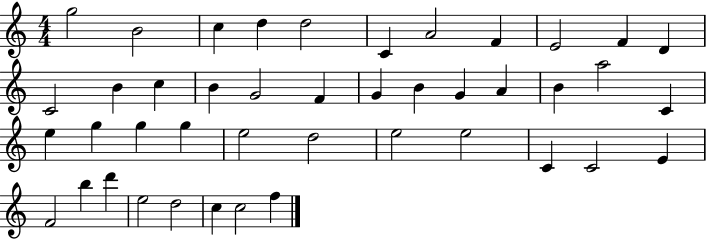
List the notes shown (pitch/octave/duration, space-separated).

G5/h B4/h C5/q D5/q D5/h C4/q A4/h F4/q E4/h F4/q D4/q C4/h B4/q C5/q B4/q G4/h F4/q G4/q B4/q G4/q A4/q B4/q A5/h C4/q E5/q G5/q G5/q G5/q E5/h D5/h E5/h E5/h C4/q C4/h E4/q F4/h B5/q D6/q E5/h D5/h C5/q C5/h F5/q